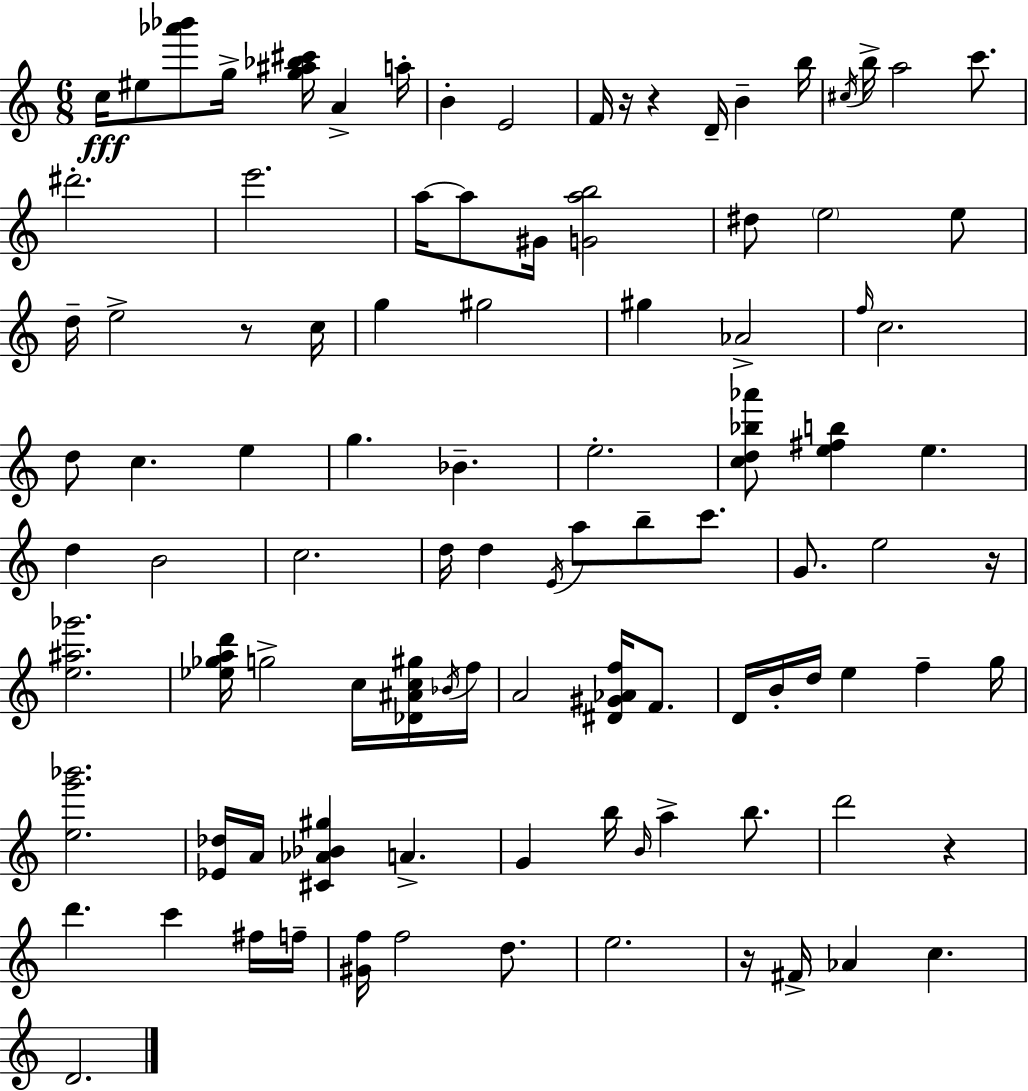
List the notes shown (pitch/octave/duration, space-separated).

C5/s E#5/e [Ab6,Bb6]/e G5/s [G5,A#5,Bb5,C#6]/s A4/q A5/s B4/q E4/h F4/s R/s R/q D4/s B4/q B5/s {C#5/s} B5/s A5/h C6/e. D#6/h. E6/h. A5/s A5/e G#4/s [G4,A5,B5]/h D#5/e E5/h E5/e D5/s E5/h R/e C5/s G5/q G#5/h G#5/q Ab4/h {F5/s} C5/h. D5/e C5/q. E5/q G5/q. Bb4/q. E5/h. [C5,D5,Bb5,Ab6]/e [E5,F#5,B5]/q E5/q. D5/q B4/h C5/h. D5/s D5/q {E4/s} A5/e B5/e C6/e. G4/e. E5/h R/s [E5,A#5,Gb6]/h. [Eb5,Gb5,A5,D6]/s G5/h C5/s [Db4,A#4,C5,G#5]/s {Bb4/s} F5/s A4/h [D#4,G#4,Ab4,F5]/s F4/e. D4/s B4/s D5/s E5/q F5/q G5/s [E5,G6,Bb6]/h. [Eb4,Db5]/s A4/s [C#4,Ab4,Bb4,G#5]/q A4/q. G4/q B5/s {B4/s} A5/q B5/e. D6/h R/q D6/q. C6/q F#5/s F5/s [G#4,F5]/s F5/h D5/e. E5/h. R/s F#4/s Ab4/q C5/q. D4/h.